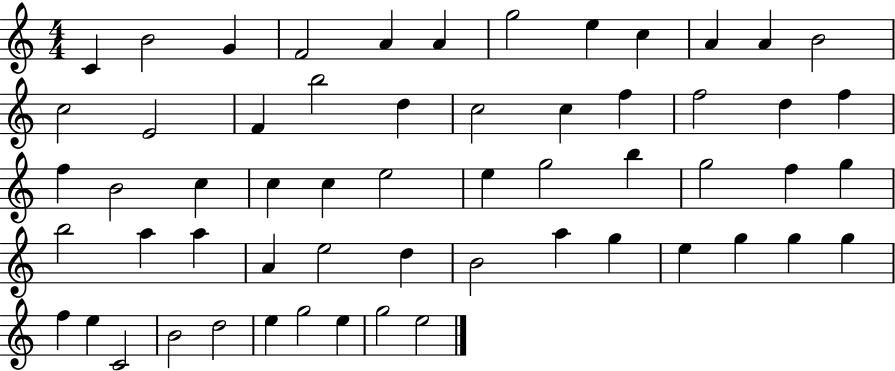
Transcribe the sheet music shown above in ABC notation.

X:1
T:
M:4/4
L:1/8
K:C
C2 B4 G2 | F4 A2 A2 | g4 e2 c2 | A2 A2 B4 |
c4 E4 | F2 b4 d2 | c4 c2 f2 | f4 d2 f2 |
f2 B4 c2 | c2 c2 e4 | e2 g4 b2 | g4 f2 g2 |
b4 a2 a2 | A2 e4 d2 | B4 a2 g2 | e2 g2 g2 g2 |
f2 e2 C4 | B4 d4 | e2 g4 e2 | g4 e4 |]